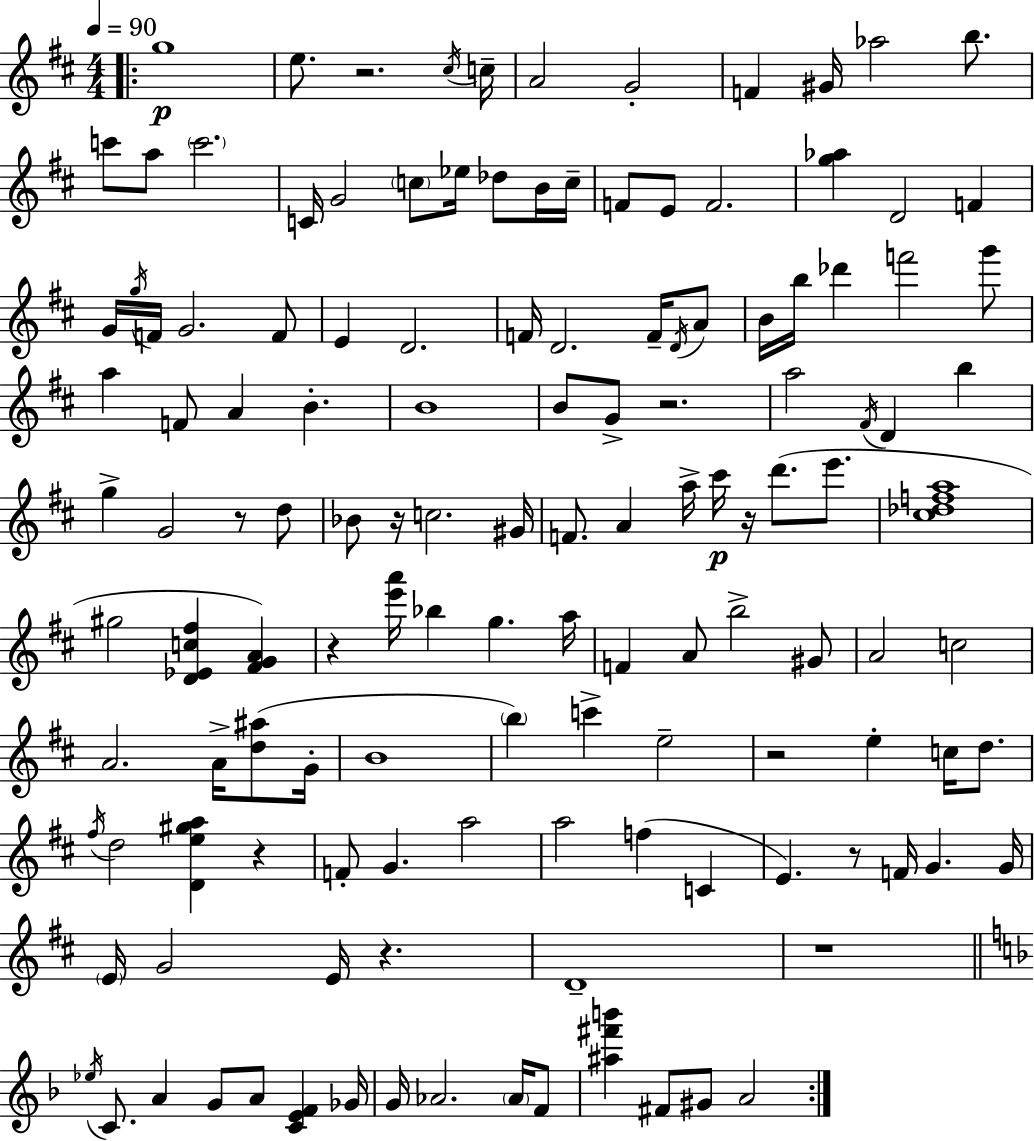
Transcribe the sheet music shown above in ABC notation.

X:1
T:
M:4/4
L:1/8
Q:1/4=90
K:D
|: !p!g8 | e3/2 z6 {/c/2} !tenuto!=c/2 | A4 .G4 | =F2 ^G/2 _a4 b3/2 |
=c' a =c'6 | =C/2 G4 =c _e/2 _d B/2 !tenuto!=c/2 | =F E =F6 | [g_a]2 D4 =F2 |
G/2 {/g/2} =F/2 G6 =F | E2 D6 | =F/2 D6 !tenuto!=F/2 {/D/2} A | B/2 b/2 _d'2 =f'4 g' |
a2 =F A2 .B3 | B8 | B !accent!G z6 | a4 {/F/2} D2 b2 |
!accent!g2 G4 z d | _B z/2 =c6 ^G/2 | =F3/2 A2 !accent!a/2 !p!c'/2 z/2 (d'3/2 e'3/2 | [c_d=fa]8 |
^g4 [D_E=cf]2 [F=GA]2) | z2 [e'a']/2 _b2 g3 a/2 | =F2 A !accent!b4 ^G | A4 =c4 |
A6 !accent!A/2 ([d^a] .G/2 | B8 | b2) !accent!=c'2 !tenuto!e4 | z4 .e2 =c/2 d3/2 |
{/f/2} d4 [De^ga]2 z2 | .=F G3 a4 | a4 (=f2 =C2 | E3) z =F/2 G3 G/2 |
E/2 G4 E/2 z3 | !tenuto!D8 | z8 ||
K:F
{/_e/2} C3/2 A2 G A [C=EF]2 _G/2 | G/2 _A6 _A/2 F | [^a^f'=b']2 ^F ^G =A4 :|